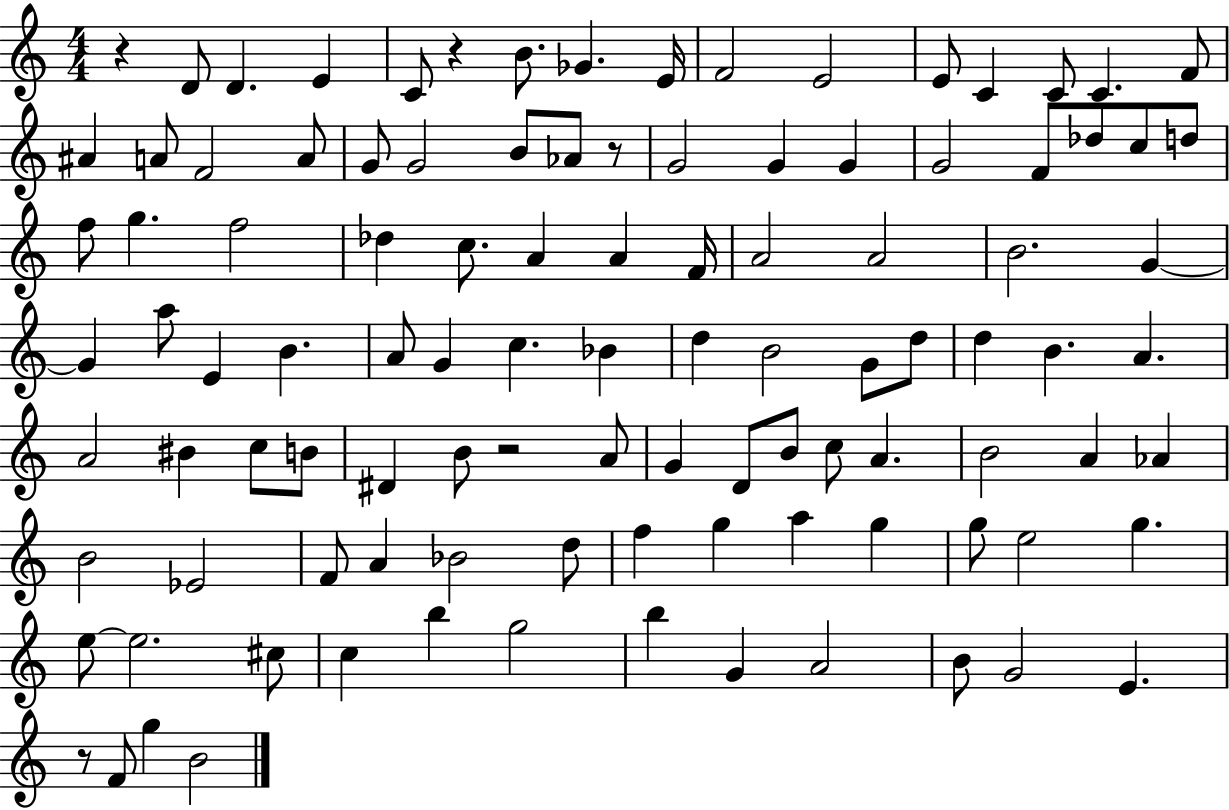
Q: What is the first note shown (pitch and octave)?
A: D4